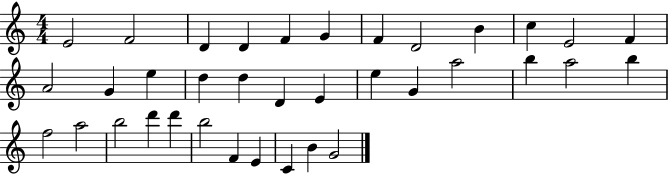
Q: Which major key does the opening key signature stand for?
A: C major